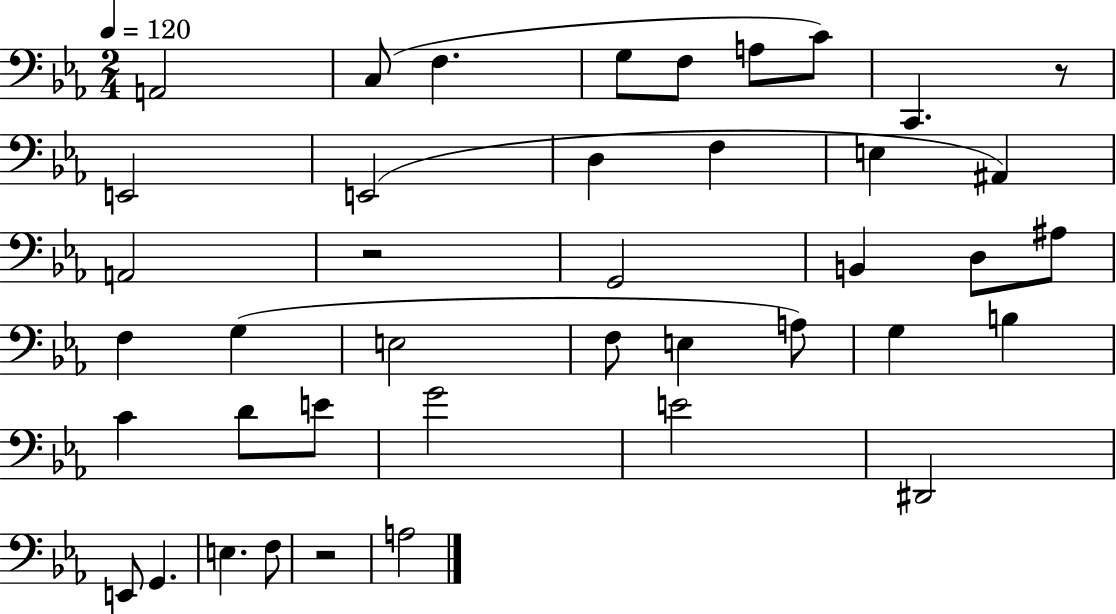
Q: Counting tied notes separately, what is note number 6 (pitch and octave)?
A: A3